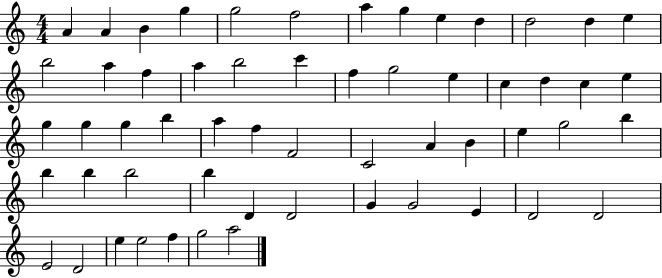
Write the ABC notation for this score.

X:1
T:
M:4/4
L:1/8
K:C
A2 A2 B2 g2 | g4 f4 | a2 g2 e2 d2 | d4 d2 e2 |
b4 a2 f2 | a2 b4 c'2 | f2 g4 e2 | c2 d2 c2 e2 |
g2 g2 g2 b2 | a2 f2 F4 | C4 A2 B2 | e2 g4 b2 |
b2 b2 b4 | b2 D2 D4 | G2 G4 E2 | D4 D4 |
E4 D4 | e2 e4 f2 | g4 a4 |]